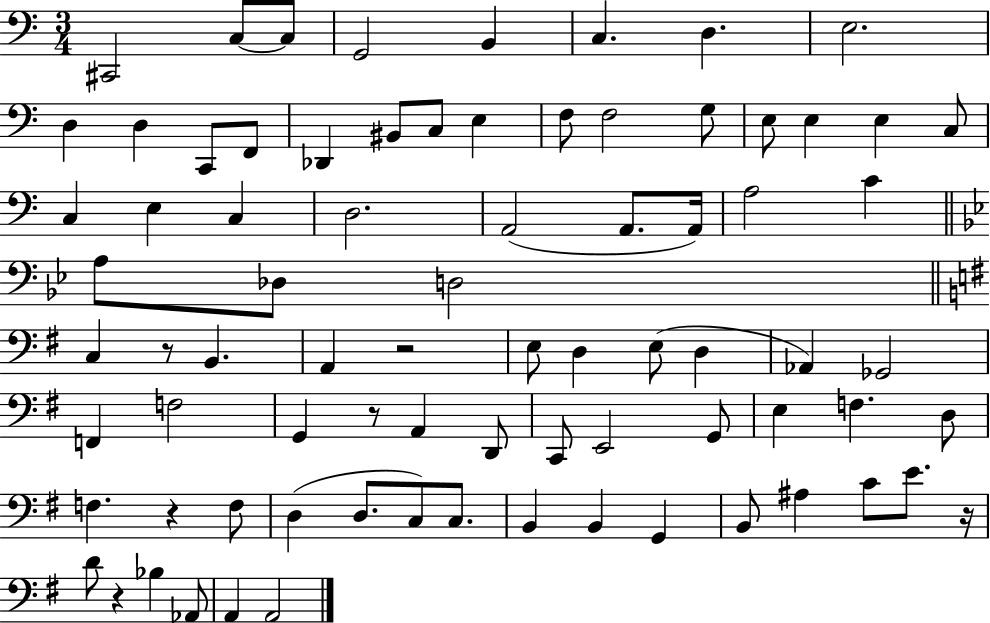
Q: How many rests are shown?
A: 6